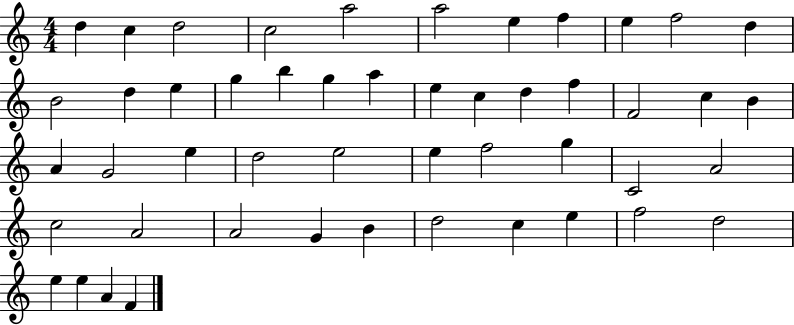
{
  \clef treble
  \numericTimeSignature
  \time 4/4
  \key c \major
  d''4 c''4 d''2 | c''2 a''2 | a''2 e''4 f''4 | e''4 f''2 d''4 | \break b'2 d''4 e''4 | g''4 b''4 g''4 a''4 | e''4 c''4 d''4 f''4 | f'2 c''4 b'4 | \break a'4 g'2 e''4 | d''2 e''2 | e''4 f''2 g''4 | c'2 a'2 | \break c''2 a'2 | a'2 g'4 b'4 | d''2 c''4 e''4 | f''2 d''2 | \break e''4 e''4 a'4 f'4 | \bar "|."
}